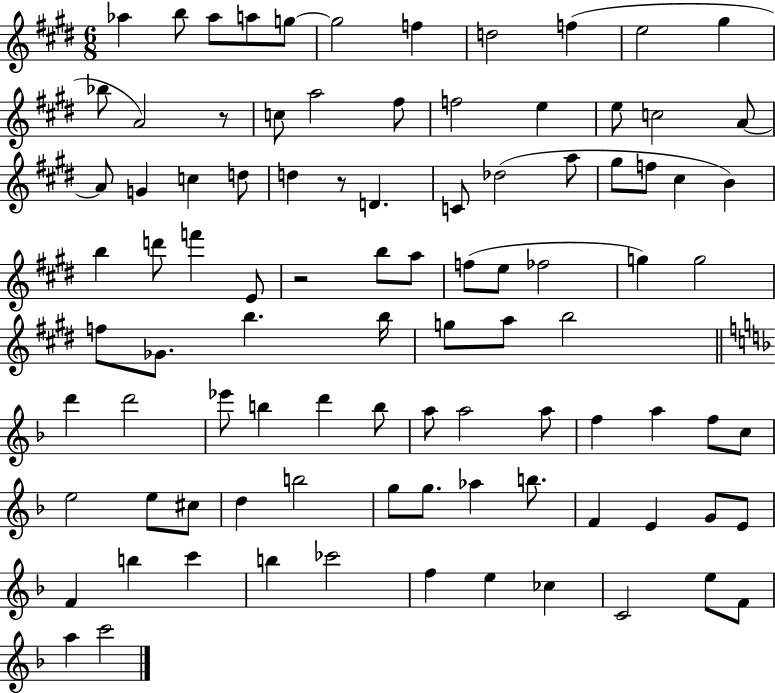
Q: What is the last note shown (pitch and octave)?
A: C6